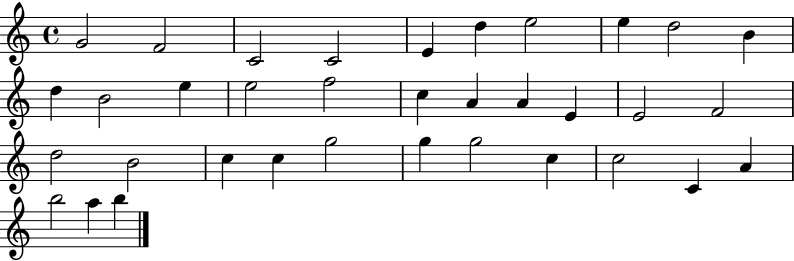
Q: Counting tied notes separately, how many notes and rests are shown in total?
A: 35